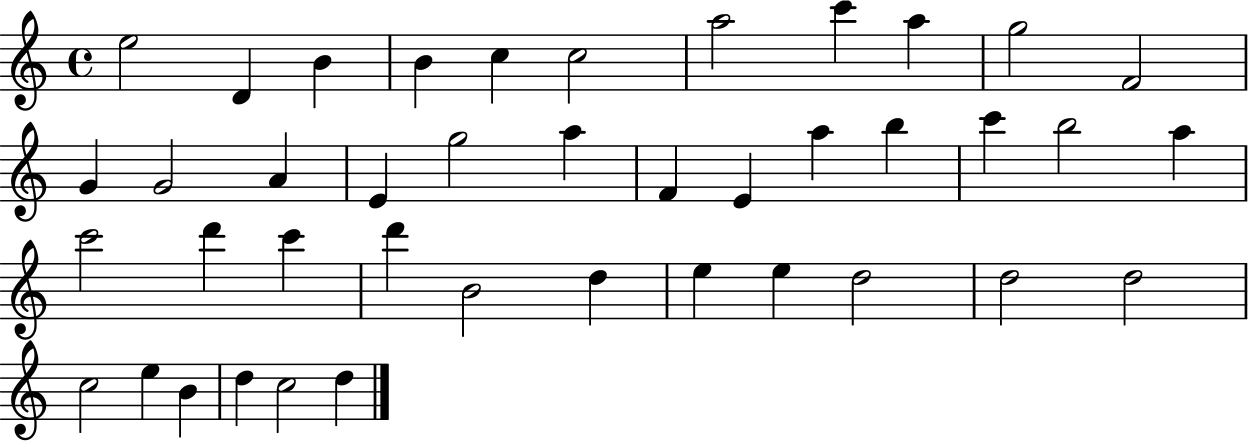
E5/h D4/q B4/q B4/q C5/q C5/h A5/h C6/q A5/q G5/h F4/h G4/q G4/h A4/q E4/q G5/h A5/q F4/q E4/q A5/q B5/q C6/q B5/h A5/q C6/h D6/q C6/q D6/q B4/h D5/q E5/q E5/q D5/h D5/h D5/h C5/h E5/q B4/q D5/q C5/h D5/q